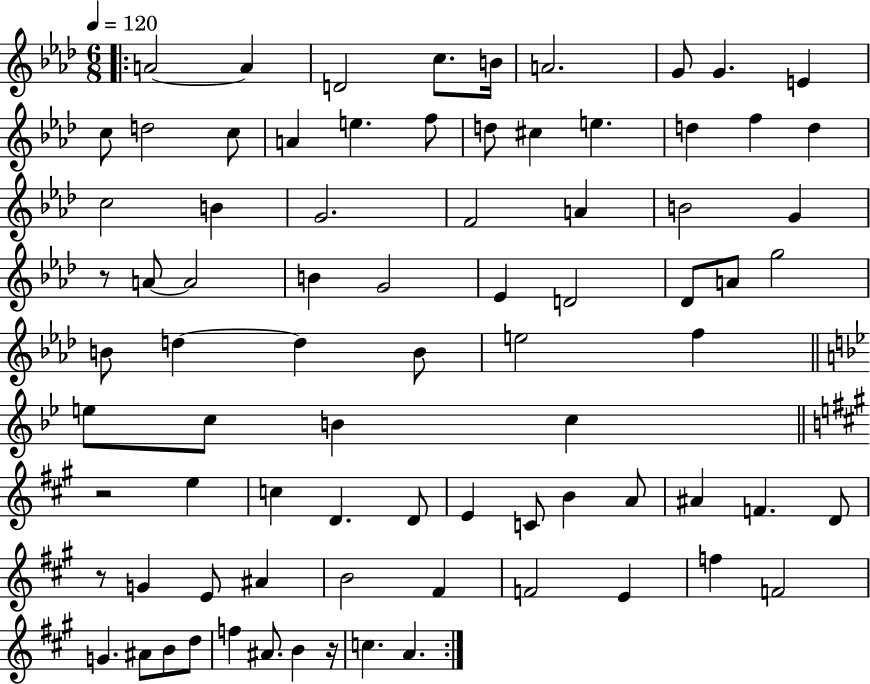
{
  \clef treble
  \numericTimeSignature
  \time 6/8
  \key aes \major
  \tempo 4 = 120
  \repeat volta 2 { \bar ".|:" a'2~ a'4 | d'2 c''8. b'16 | a'2. | g'8 g'4. e'4 | \break c''8 d''2 c''8 | a'4 e''4. f''8 | d''8 cis''4 e''4. | d''4 f''4 d''4 | \break c''2 b'4 | g'2. | f'2 a'4 | b'2 g'4 | \break r8 a'8~ a'2 | b'4 g'2 | ees'4 d'2 | des'8 a'8 g''2 | \break b'8 d''4~ d''4 b'8 | e''2 f''4 | \bar "||" \break \key bes \major e''8 c''8 b'4 c''4 | \bar "||" \break \key a \major r2 e''4 | c''4 d'4. d'8 | e'4 c'8 b'4 a'8 | ais'4 f'4. d'8 | \break r8 g'4 e'8 ais'4 | b'2 fis'4 | f'2 e'4 | f''4 f'2 | \break g'4. ais'8 b'8 d''8 | f''4 ais'8. b'4 r16 | c''4. a'4. | }
}